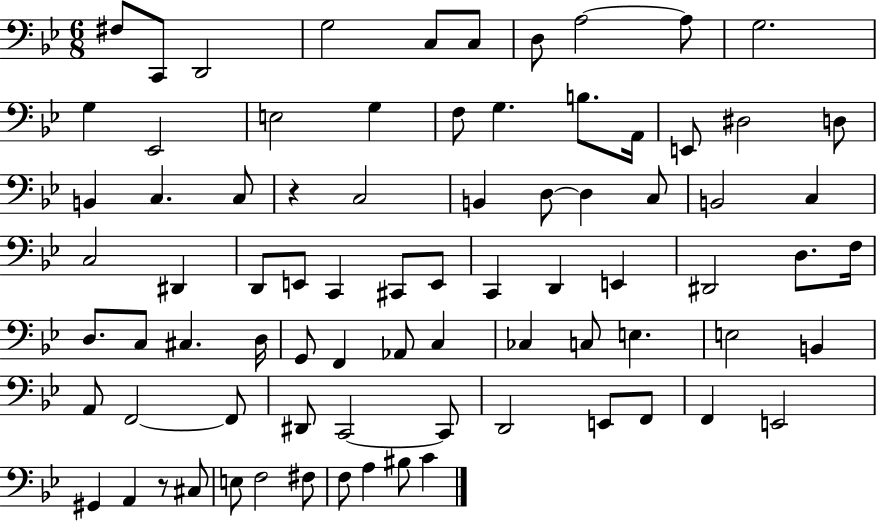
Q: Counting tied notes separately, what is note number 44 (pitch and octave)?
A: F3